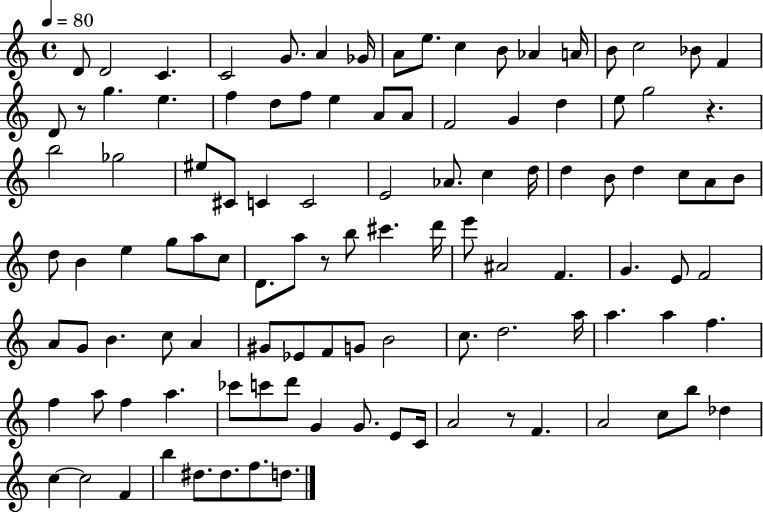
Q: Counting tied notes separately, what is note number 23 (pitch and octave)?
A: F5